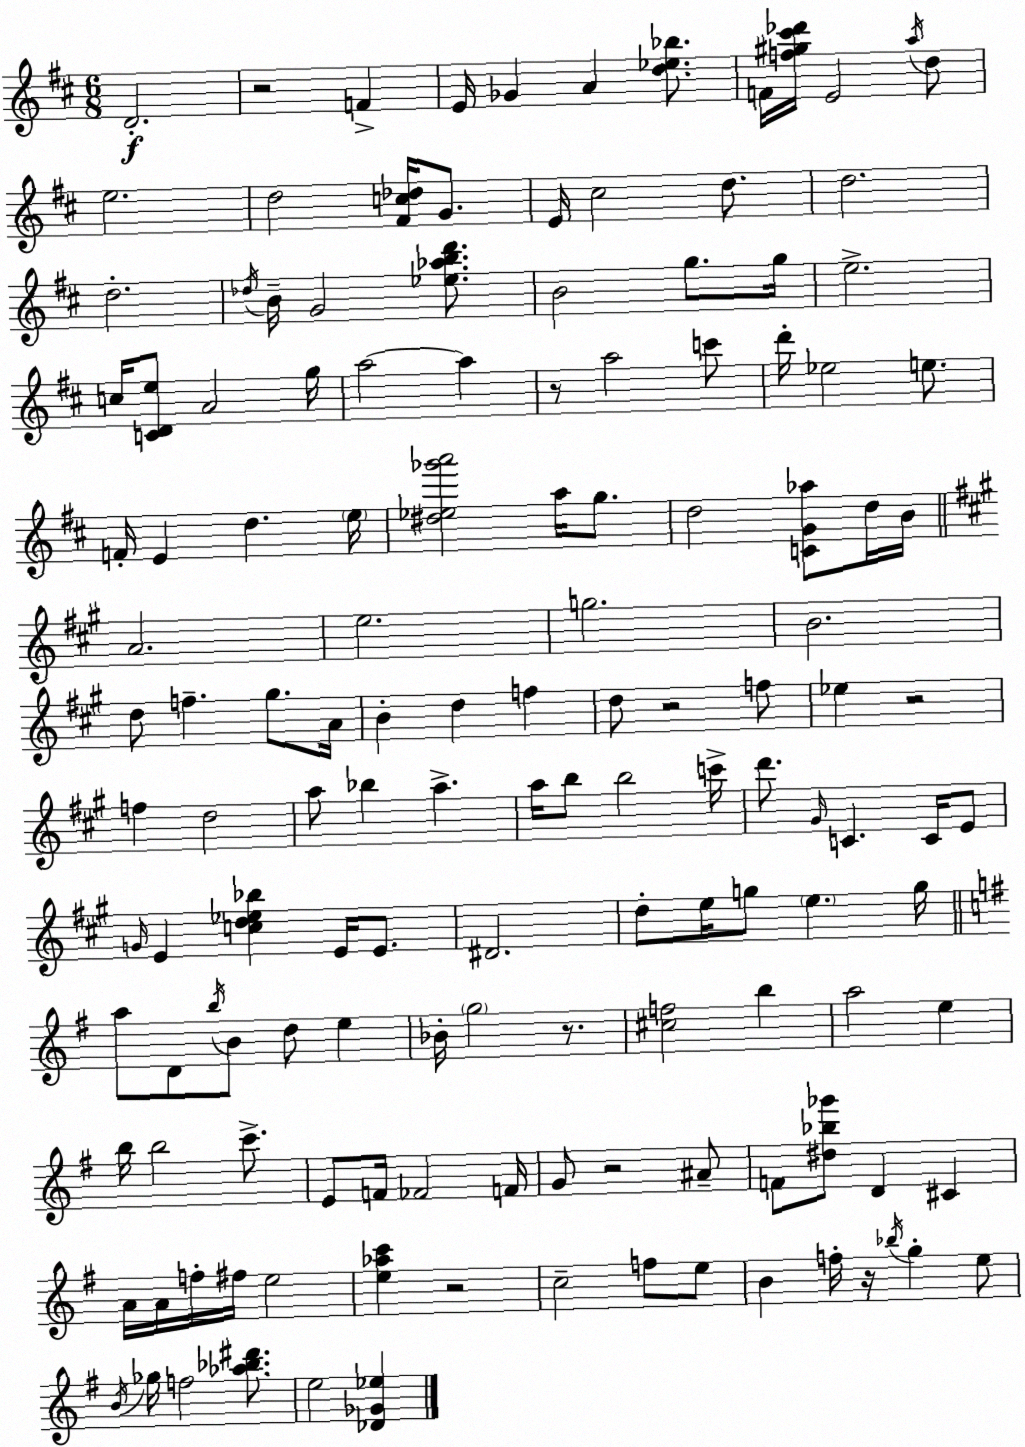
X:1
T:
M:6/8
L:1/8
K:D
!f!.D6 | z4 !accent!=F2 | E/2 _G2 A2 [d_e_b]3/2 | =F/2 [=f^gc'_d']/2 E4 {/a/2} =d |
e6 | d4 [F=c_d]/2 G3/2 | E/2 c4 d3/2 | d6 |
.d6 | {/_d/2} !tenuto!B/2 G4 [_e_ab=d']3/2 | B4 g3/2 g/2 | !accent!e6 |
=c/2 [=CDe] A4 g/2 | a4- a2 | z a4 =c' | .d'/2 _e4 =e3/2 |
.=F/2 E2 d3 e/2 | [^d_e_g'a']4 a/2 =g3/2 | d4 [=CG_a] d/2 B/2 ||
K:A
A6 | e6 | =g6 | B6 |
d !tenuto!=f3 g3/2 A/2 | .B2 d2 =f2 | d z4 =f | _e2 z4 |
=f2 d4 | a _b2 !accent!a3 | a/2 b b4 !accent!=c'/2 | d'3/2 {G/2} =C3 =C/2 E |
{=G/2} E2 [=cd_e_b]2 =E/2 =E3/2 | ^D6 | .d e/2 =g e3 =g/2 ||
K:Em
a D {/b/2} B d e2 | ._B/2 g4 z3/2 | [^c=f]4 b2 | a4 e2 |
b/2 b4 !accent!c'3/2 | E =F/2 _F4 =F/2 | G z4 !tenuto!^A | =F [^d_b_g'] =D2 ^C2 |
A/2 A/2 .=f/2 ^f/2 e4 | [e_ac']2 z4 | !tenuto!c4 =f e | B2 .=f/2 z/2 {/_b/2} .g2 e |
{/B/2} _g/2 =f4 [_a_b^d']3/2 | e4 [_D_G_e]2 |]